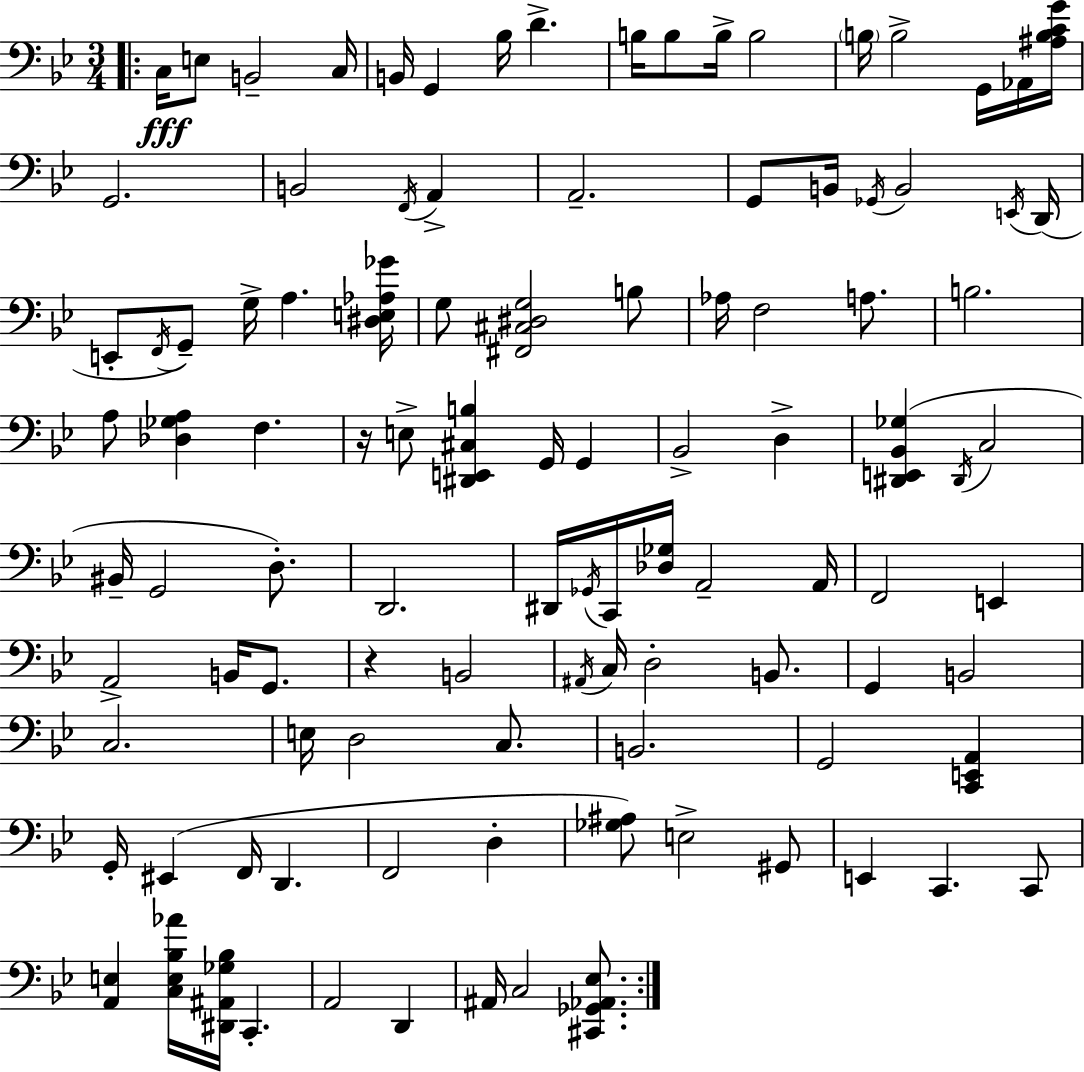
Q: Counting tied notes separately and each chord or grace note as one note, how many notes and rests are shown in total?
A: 105